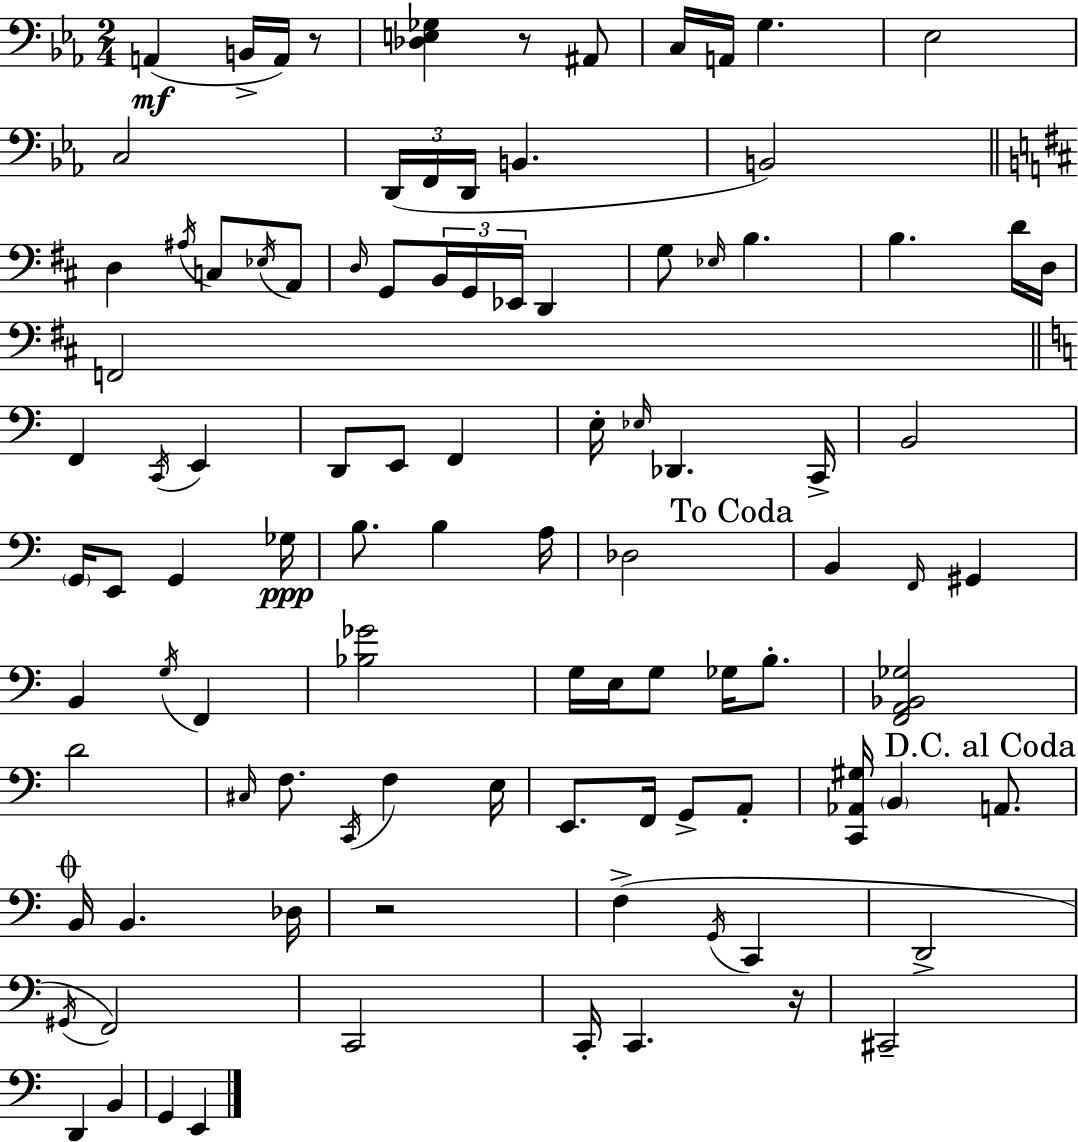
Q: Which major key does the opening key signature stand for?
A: Eb major